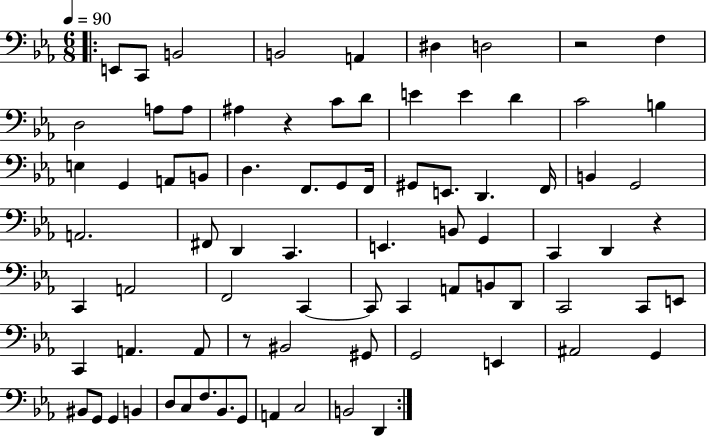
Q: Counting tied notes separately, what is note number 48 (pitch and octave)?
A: C2